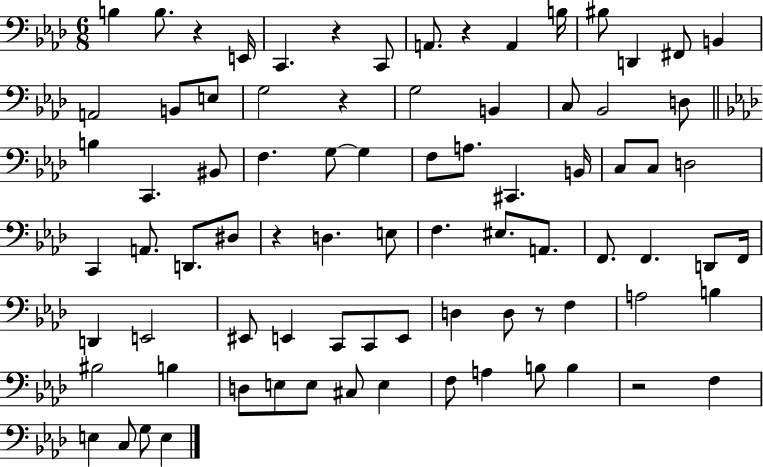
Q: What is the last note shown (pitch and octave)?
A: E3